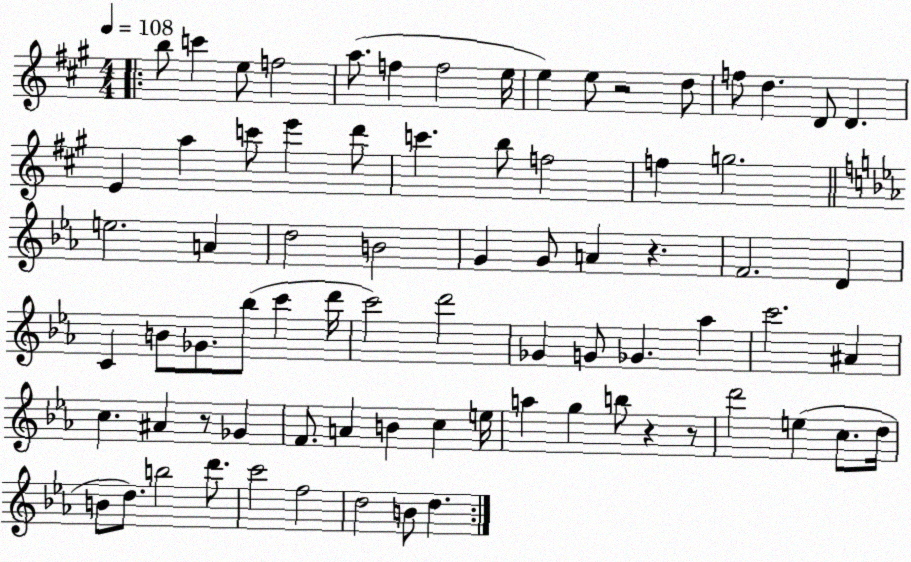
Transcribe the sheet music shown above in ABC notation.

X:1
T:
M:4/4
L:1/8
Q:1/4=108
K:A
|: b =c'2 e =f4 | (a3/2 =f2 =f4 e/2 | e2) e z4 d | =f d3 D D3 |
E2 a2 =c' e'2 d' | =c'3 b =f4 | =f2 =g6 ||
K:Eb
=e6 =A2 | d4 =B4 | G2 G =A2 z3 | F6 D2 |
C2 =B _G3/2 (_b c'2 d'/2 | c'4) d'4 | _G2 =G _G3 a2 | c'6 ^A2 |
c3 ^A2 z _G2 | F3/2 =A2 =B2 c2 =e/2 | =a2 g2 =b z2 z | d'4 (=e2 c3/2 d/2 |
=B d3/2) =b4 d'3/2 | c'4 f4 | d4 =B d3 :|